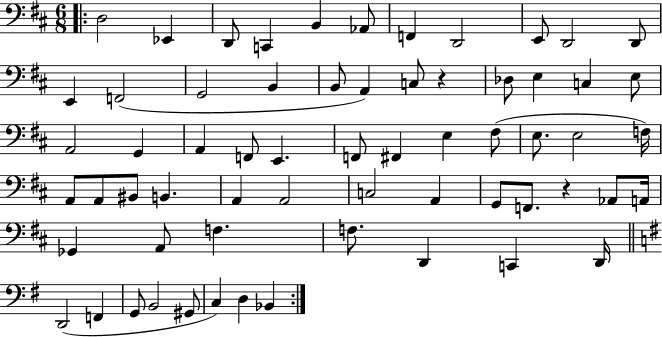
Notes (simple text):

D3/h Eb2/q D2/e C2/q B2/q Ab2/e F2/q D2/h E2/e D2/h D2/e E2/q F2/h G2/h B2/q B2/e A2/q C3/e R/q Db3/e E3/q C3/q E3/e A2/h G2/q A2/q F2/e E2/q. F2/e F#2/q E3/q F#3/e E3/e. E3/h F3/s A2/e A2/e B#2/e B2/q. A2/q A2/h C3/h A2/q G2/e F2/e. R/q Ab2/e A2/s Gb2/q A2/e F3/q. F3/e. D2/q C2/q D2/s D2/h F2/q G2/e B2/h G#2/e C3/q D3/q Bb2/q